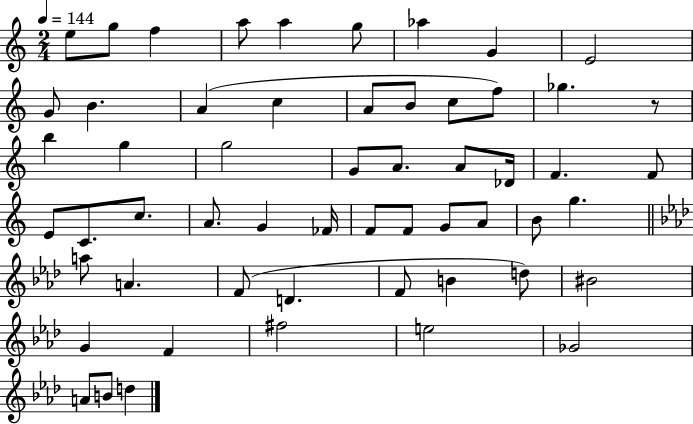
X:1
T:
M:2/4
L:1/8
Q:1/4=144
K:C
e g f2 | a a2 g | _a2 G2 | E4 |
G B3 | (A2 c2 | A B c f) | _g3 z |
b2 g2 | g4 | G A3/2 A _D/2 | F3 F |
E C3/2 c3/2 | A3/2 G2 _F/2 | F F G A | B g3 ||
K:Fm
=a =A3 | (F =D3 | F =B2 =d) | ^B4 |
G2 F2 | ^f4 | =e4 | _G4 |
=A =B =d2 |]